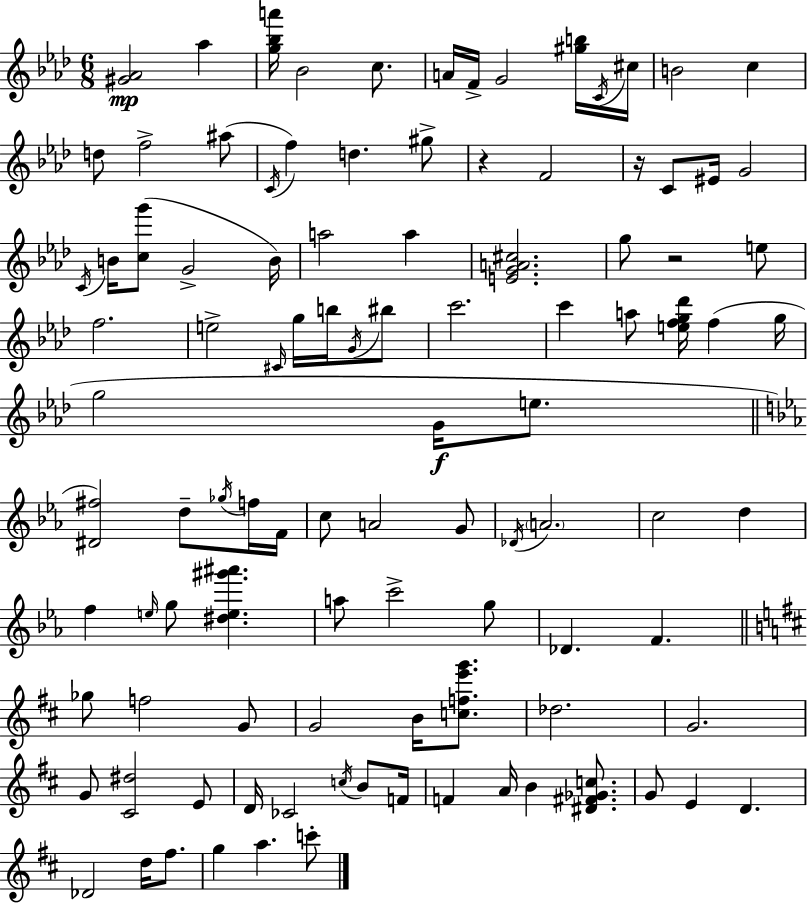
[G#4,Ab4]/h Ab5/q [G5,Bb5,A6]/s Bb4/h C5/e. A4/s F4/s G4/h [G#5,B5]/s {C4/s} C#5/s B4/h C5/q D5/e F5/h A#5/e {C4/s} F5/q D5/q. G#5/e R/q F4/h R/s C4/e E#4/s G4/h {C4/s} B4/s [C5,G6]/e G4/h B4/s A5/h A5/q [E4,G4,A4,C#5]/h. G5/e R/h E5/e F5/h. E5/h {C#4/s} G5/s B5/s {G4/s} B#5/e C6/h. C6/q A5/e [E5,F5,G5,Db6]/s F5/q G5/s G5/h G4/s E5/e. [D#4,F#5]/h D5/e {Gb5/s} F5/s F4/s C5/e A4/h G4/e {Db4/s} A4/h. C5/h D5/q F5/q {E5/s} G5/e [D#5,E5,G#6,A#6]/q. A5/e C6/h G5/e Db4/q. F4/q. Gb5/e F5/h G4/e G4/h B4/s [C5,F5,E6,G6]/e. Db5/h. G4/h. G4/e [C#4,D#5]/h E4/e D4/s Cb4/h {C5/s} B4/e F4/s F4/q A4/s B4/q [D#4,F#4,Gb4,C5]/e. G4/e E4/q D4/q. Db4/h D5/s F#5/e. G5/q A5/q. C6/e